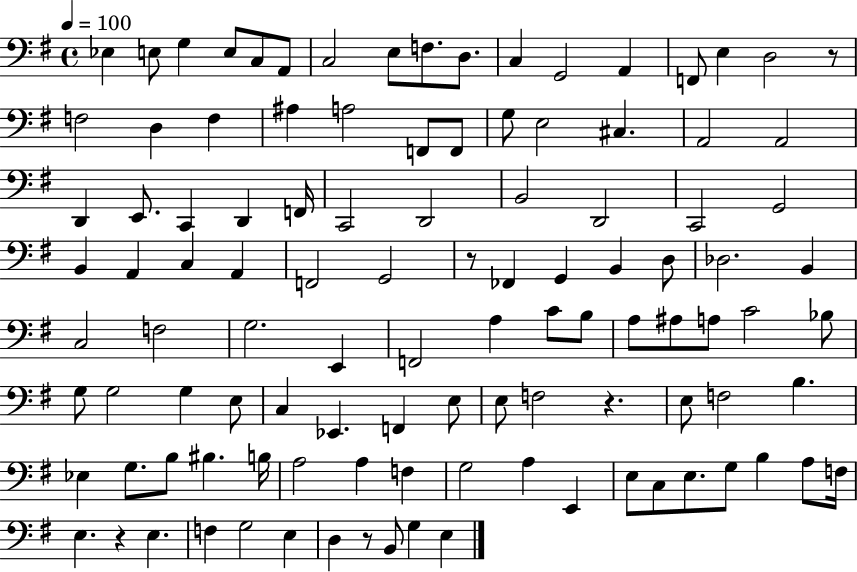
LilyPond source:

{
  \clef bass
  \time 4/4
  \defaultTimeSignature
  \key g \major
  \tempo 4 = 100
  ees4 e8 g4 e8 c8 a,8 | c2 e8 f8. d8. | c4 g,2 a,4 | f,8 e4 d2 r8 | \break f2 d4 f4 | ais4 a2 f,8 f,8 | g8 e2 cis4. | a,2 a,2 | \break d,4 e,8. c,4 d,4 f,16 | c,2 d,2 | b,2 d,2 | c,2 g,2 | \break b,4 a,4 c4 a,4 | f,2 g,2 | r8 fes,4 g,4 b,4 d8 | des2. b,4 | \break c2 f2 | g2. e,4 | f,2 a4 c'8 b8 | a8 ais8 a8 c'2 bes8 | \break g8 g2 g4 e8 | c4 ees,4. f,4 e8 | e8 f2 r4. | e8 f2 b4. | \break ees4 g8. b8 bis4. b16 | a2 a4 f4 | g2 a4 e,4 | e8 c8 e8. g8 b4 a8 f16 | \break e4. r4 e4. | f4 g2 e4 | d4 r8 b,8 g4 e4 | \bar "|."
}